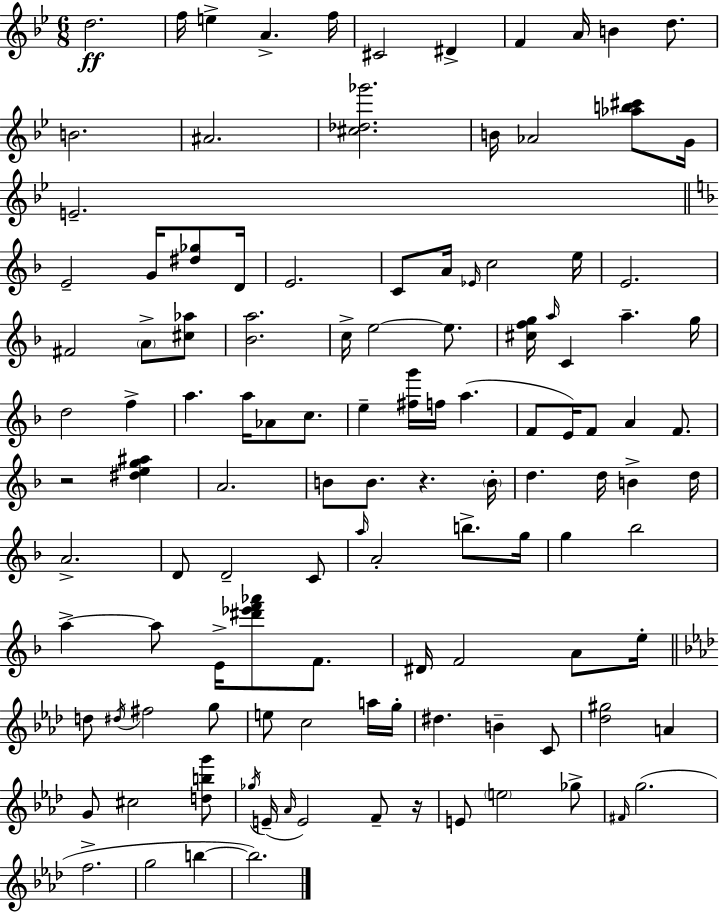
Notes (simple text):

D5/h. F5/s E5/q A4/q. F5/s C#4/h D#4/q F4/q A4/s B4/q D5/e. B4/h. A#4/h. [C#5,Db5,Gb6]/h. B4/s Ab4/h [Ab5,B5,C#6]/e G4/s E4/h. E4/h G4/s [D#5,Gb5]/e D4/s E4/h. C4/e A4/s {Eb4/s} C5/h E5/s E4/h. F#4/h A4/e [C#5,Ab5]/e [Bb4,A5]/h. C5/s E5/h E5/e. [C#5,F5,G5]/s {A5/s} C4/q A5/q. G5/s D5/h F5/q A5/q. A5/s Ab4/e C5/e. E5/q [F#5,G6]/s F5/s A5/q. F4/e E4/s F4/e A4/q F4/e. R/h [D#5,E5,G5,A#5]/q A4/h. B4/e B4/e. R/q. B4/s D5/q. D5/s B4/q D5/s A4/h. D4/e D4/h C4/e {A5/s} A4/h B5/e. G5/s G5/q Bb5/h A5/q A5/e E4/s [D#6,Eb6,F6,Ab6]/e F4/e. D#4/s F4/h A4/e E5/s D5/e {D#5/s} F#5/h G5/e E5/e C5/h A5/s G5/s D#5/q. B4/q C4/e [Db5,G#5]/h A4/q G4/e C#5/h [D5,B5,G6]/e {Gb5/s} E4/s {Ab4/s} E4/h F4/e R/s E4/e E5/h Gb5/e {F#4/s} G5/h. F5/h. G5/h B5/q B5/h.